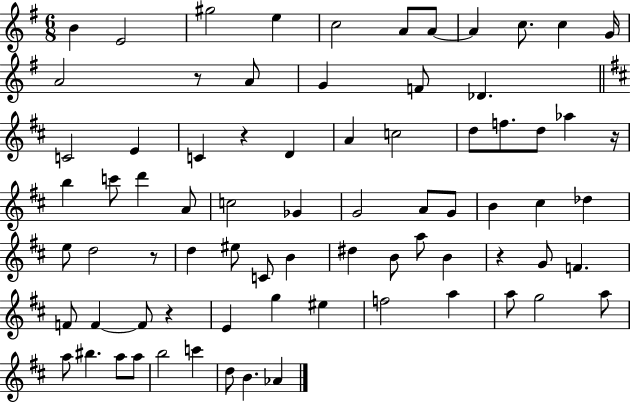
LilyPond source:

{
  \clef treble
  \numericTimeSignature
  \time 6/8
  \key g \major
  b'4 e'2 | gis''2 e''4 | c''2 a'8 a'8~ | a'4 c''8. c''4 g'16 | \break a'2 r8 a'8 | g'4 f'8 des'4. | \bar "||" \break \key d \major c'2 e'4 | c'4 r4 d'4 | a'4 c''2 | d''8 f''8. d''8 aes''4 r16 | \break b''4 c'''8 d'''4 a'8 | c''2 ges'4 | g'2 a'8 g'8 | b'4 cis''4 des''4 | \break e''8 d''2 r8 | d''4 eis''8 c'8 b'4 | dis''4 b'8 a''8 b'4 | r4 g'8 f'4. | \break f'8 f'4~ f'8 r4 | e'4 g''4 eis''4 | f''2 a''4 | a''8 g''2 a''8 | \break a''8 bis''4. a''8 a''8 | b''2 c'''4 | d''8 b'4. aes'4 | \bar "|."
}